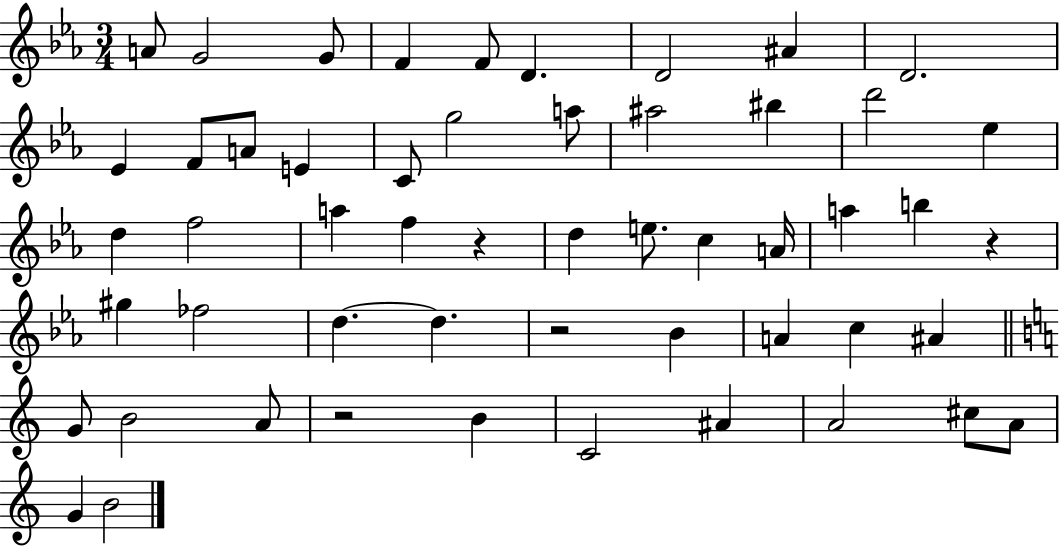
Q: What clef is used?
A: treble